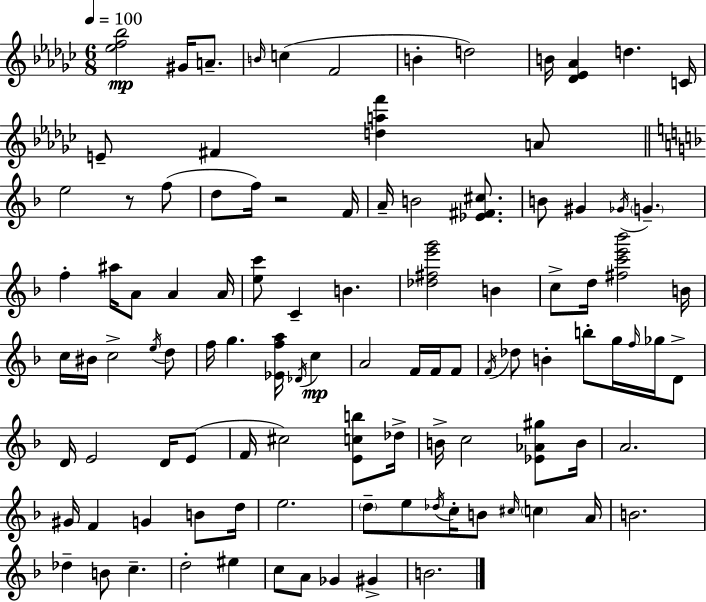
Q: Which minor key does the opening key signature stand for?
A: Eb minor